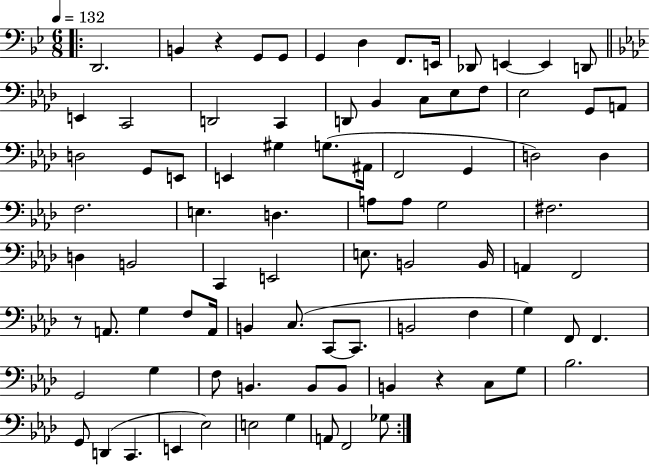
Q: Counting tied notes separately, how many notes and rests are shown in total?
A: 87